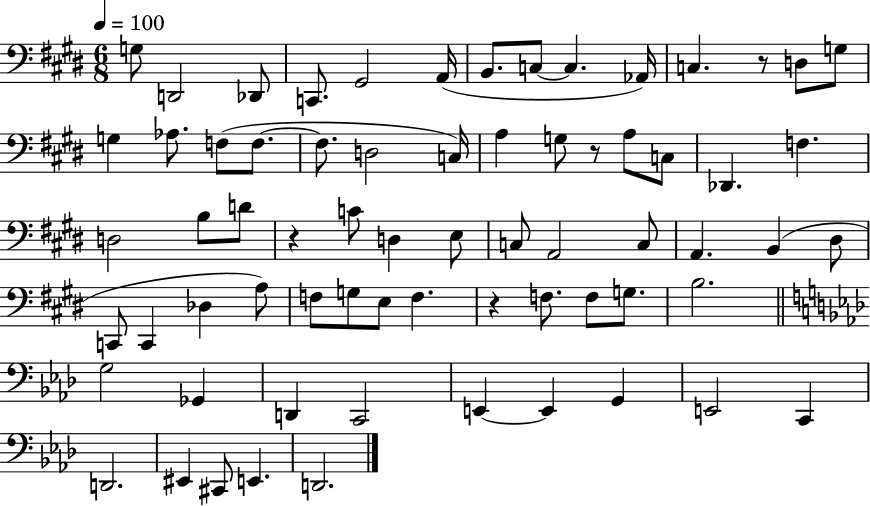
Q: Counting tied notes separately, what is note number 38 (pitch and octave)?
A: D#3